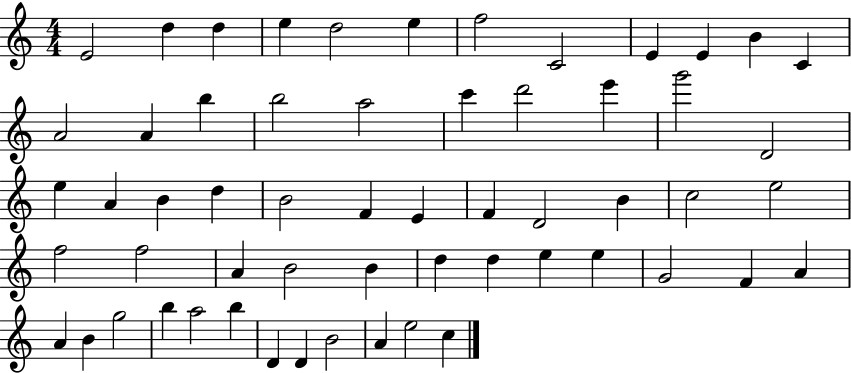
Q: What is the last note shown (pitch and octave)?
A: C5